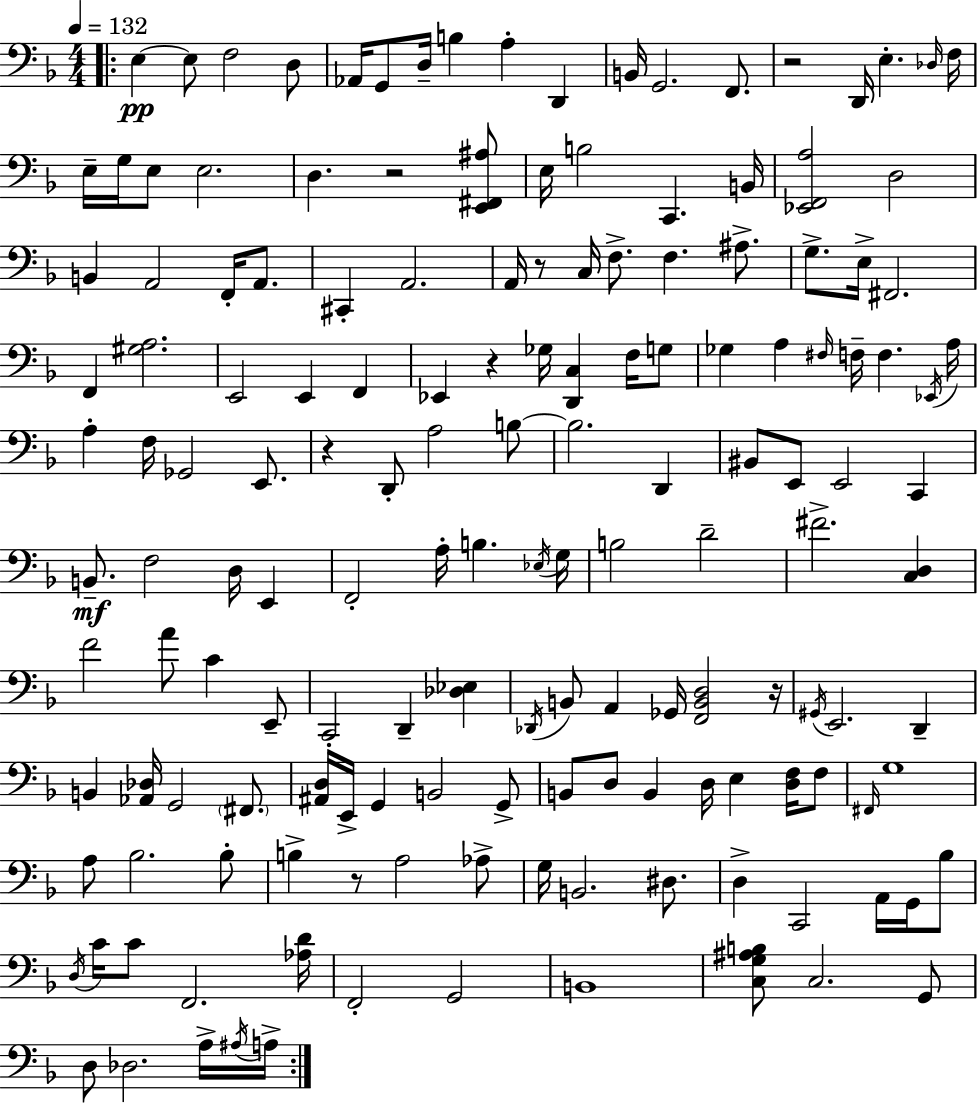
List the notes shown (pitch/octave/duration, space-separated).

E3/q E3/e F3/h D3/e Ab2/s G2/e D3/s B3/q A3/q D2/q B2/s G2/h. F2/e. R/h D2/s E3/q. {Db3/s} F3/s E3/s G3/s E3/e E3/h. D3/q. R/h [E2,F#2,A#3]/e E3/s B3/h C2/q. B2/s [Eb2,F2,A3]/h D3/h B2/q A2/h F2/s A2/e. C#2/q A2/h. A2/s R/e C3/s F3/e. F3/q. A#3/e. G3/e. E3/s F#2/h. F2/q [G#3,A3]/h. E2/h E2/q F2/q Eb2/q R/q Gb3/s [D2,C3]/q F3/s G3/e Gb3/q A3/q {F#3/s} F3/s F3/q. {Eb2/s} A3/s A3/q F3/s Gb2/h E2/e. R/q D2/e A3/h B3/e B3/h. D2/q B#2/e E2/e E2/h C2/q B2/e. F3/h D3/s E2/q F2/h A3/s B3/q. {Eb3/s} G3/s B3/h D4/h F#4/h. [C3,D3]/q F4/h A4/e C4/q E2/e C2/h D2/q [Db3,Eb3]/q {Db2/s} B2/e A2/q Gb2/s [F2,B2,D3]/h R/s {G#2/s} E2/h. D2/q B2/q [Ab2,Db3]/s G2/h F#2/e. [A#2,D3]/s E2/s G2/q B2/h G2/e B2/e D3/e B2/q D3/s E3/q [D3,F3]/s F3/e {F#2/s} G3/w A3/e Bb3/h. Bb3/e B3/q R/e A3/h Ab3/e G3/s B2/h. D#3/e. D3/q C2/h A2/s G2/s Bb3/e {D3/s} C4/s C4/e F2/h. [Ab3,D4]/s F2/h G2/h B2/w [C3,G3,A#3,B3]/e C3/h. G2/e D3/e Db3/h. A3/s {A#3/s} A3/s